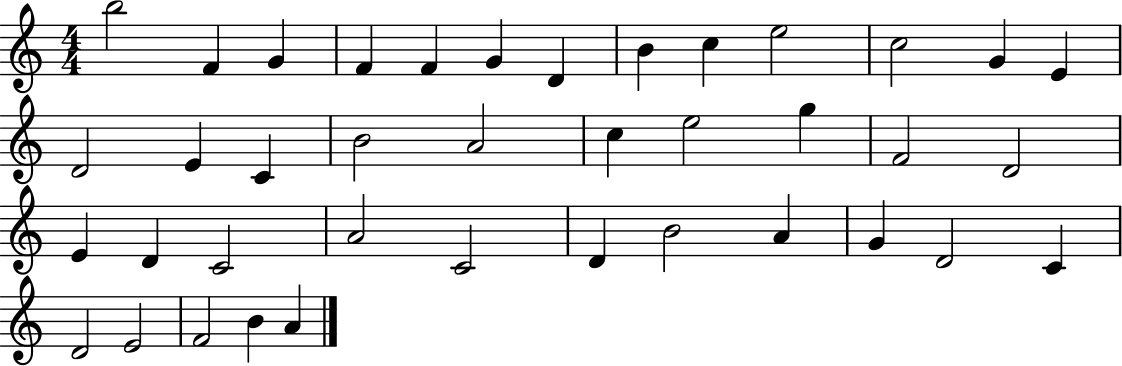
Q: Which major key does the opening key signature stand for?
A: C major